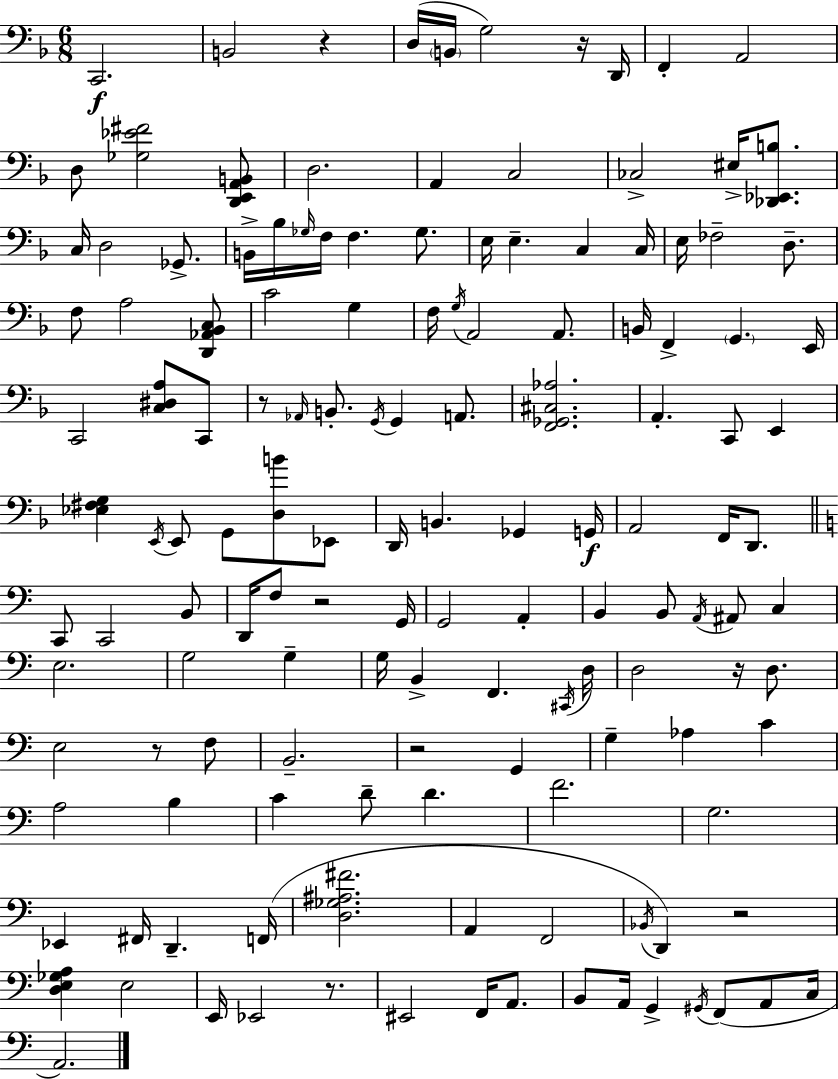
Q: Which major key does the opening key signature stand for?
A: F major